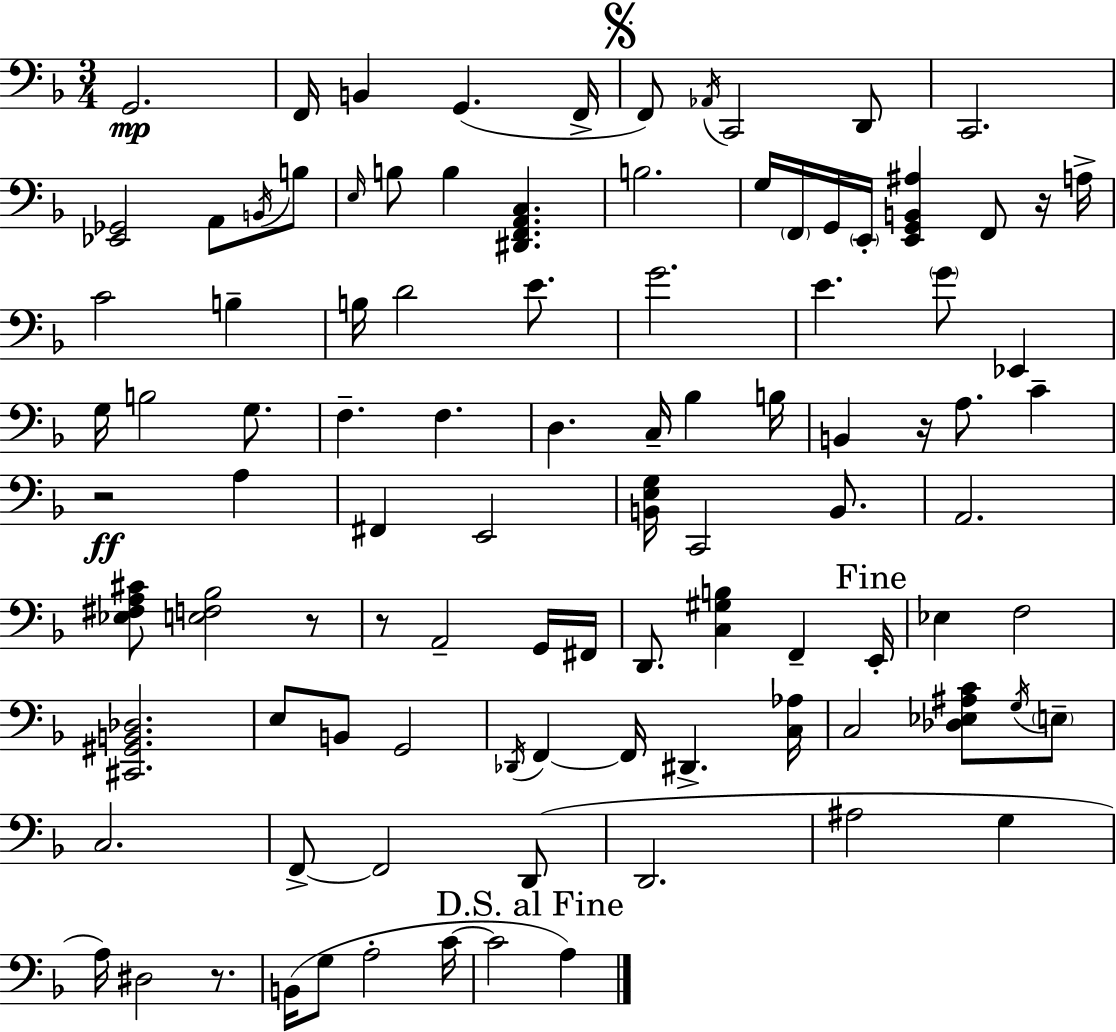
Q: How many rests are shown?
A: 6